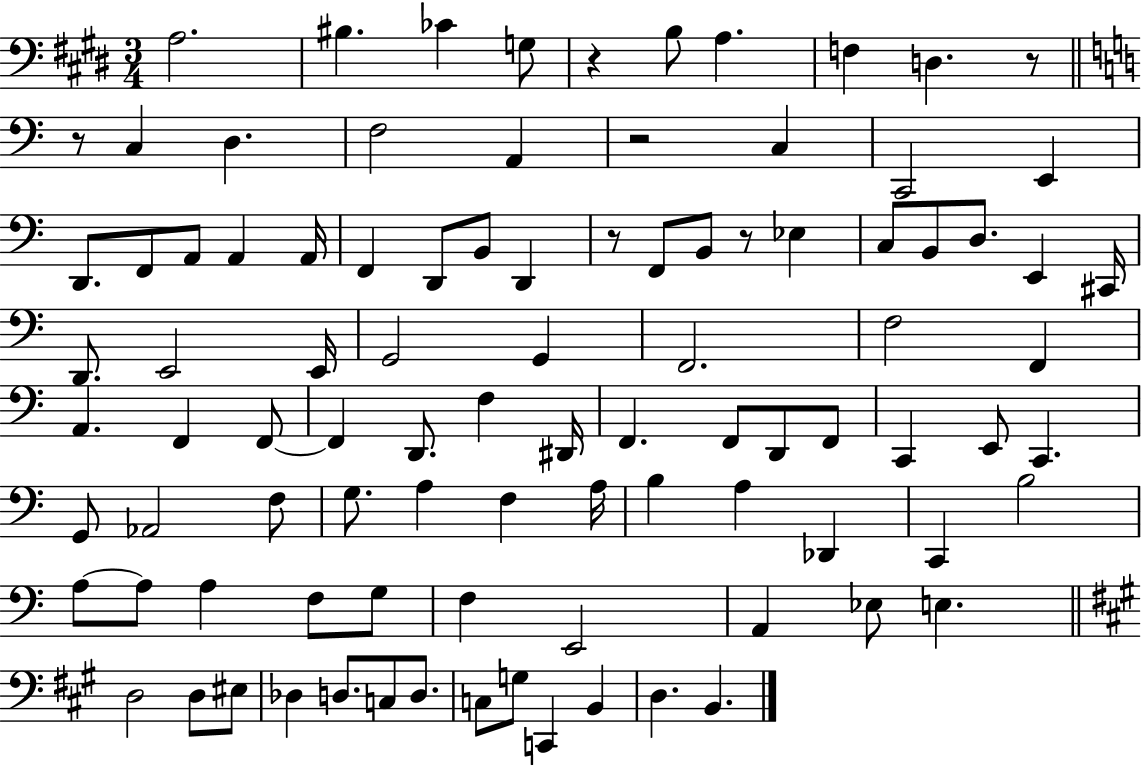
X:1
T:
M:3/4
L:1/8
K:E clef=bass
A,6 | ^B,3 _C2 =G, | z2 B, A,3 | =F,2 =D,3 z ||
K:C clef=bass
z C,2 D,3 | F,4 A,,2 | z4 C,2 | C,,4 E,,2 |
D,,3/2 F,, A,, A,,2 A,,/2 | F,,2 D,, B,, D,,2 | z F,, B,, z _E,2 | C, B,, D,3/2 E,,2 ^C,,/2 |
D,,3/2 E,,4 E,,/2 | G,,4 G,,2 | F,,6 | F,4 F,,2 |
A,,3 F,,2 F,,- | F,,2 D,,3/2 F,2 ^D,,/2 | F,,3 F,, D,, F,, | C,,2 E,, C,,3 |
G,, _A,,4 F, | G,3/2 A,2 F,2 A,/2 | B,2 A,2 _D,,2 | C,,2 B,4 |
A,- A, A,2 F, G, | F,2 E,,4 | A,,2 _E, =E,3 ||
K:A clef=bass
D,4 D, ^E, | _D,2 =D,3/2 =C, =D,3/2 | =C, =G, =C,,2 B,,2 | D,3 B,,3 |]